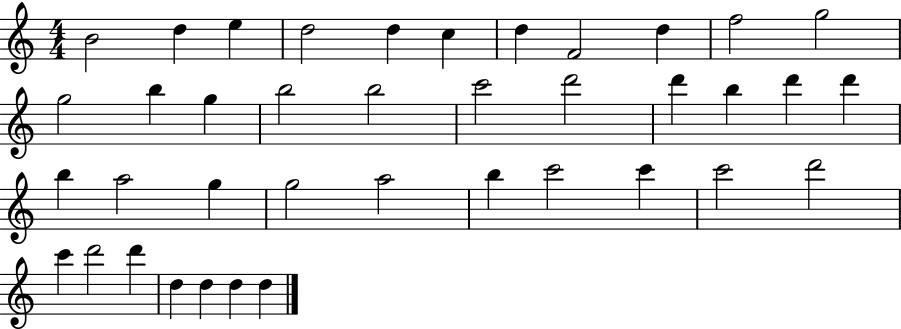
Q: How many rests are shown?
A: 0